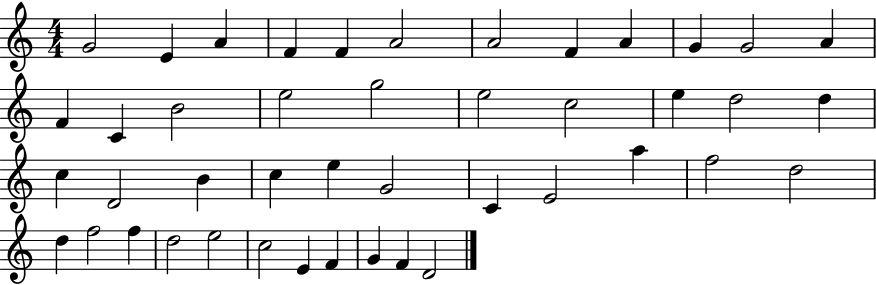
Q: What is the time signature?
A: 4/4